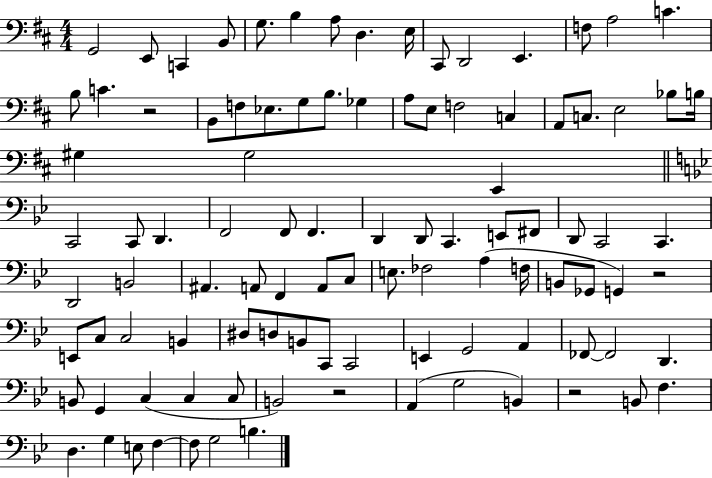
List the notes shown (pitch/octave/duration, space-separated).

G2/h E2/e C2/q B2/e G3/e. B3/q A3/e D3/q. E3/s C#2/e D2/h E2/q. F3/e A3/h C4/q. B3/e C4/q. R/h B2/e F3/e Eb3/e. G3/e B3/e. Gb3/q A3/e E3/e F3/h C3/q A2/e C3/e. E3/h Bb3/e B3/s G#3/q G#3/h E2/q C2/h C2/e D2/q. F2/h F2/e F2/q. D2/q D2/e C2/q. E2/e F#2/e D2/e C2/h C2/q. D2/h B2/h A#2/q. A2/e F2/q A2/e C3/e E3/e. Fb3/h A3/q F3/s B2/e Gb2/e G2/q R/h E2/e C3/e C3/h B2/q D#3/e D3/e B2/e C2/e C2/h E2/q G2/h A2/q Fb2/e Fb2/h D2/q. B2/e G2/q C3/q C3/q C3/e B2/h R/h A2/q G3/h B2/q R/h B2/e F3/q. D3/q. G3/q E3/e F3/q F3/e G3/h B3/q.